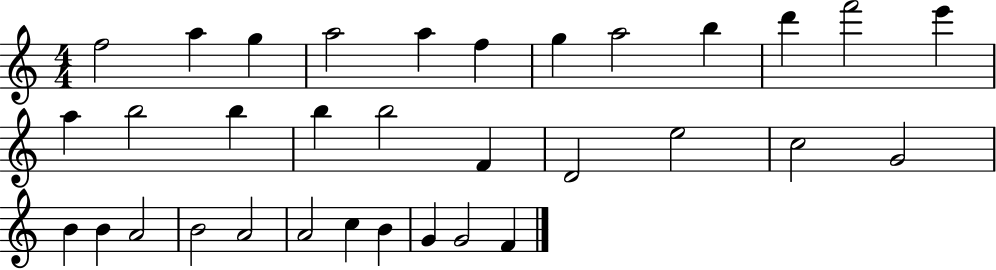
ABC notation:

X:1
T:
M:4/4
L:1/8
K:C
f4 a2 g2 | a4 a2 f2 | g2 a4 b2 | d'2 f'4 e'2 |
a2 b4 b2 | b2 b4 F2 | D4 e4 | c4 G4 |
B2 B2 A4 | B4 A4 | A4 c2 B2 | G2 G4 F2 |]